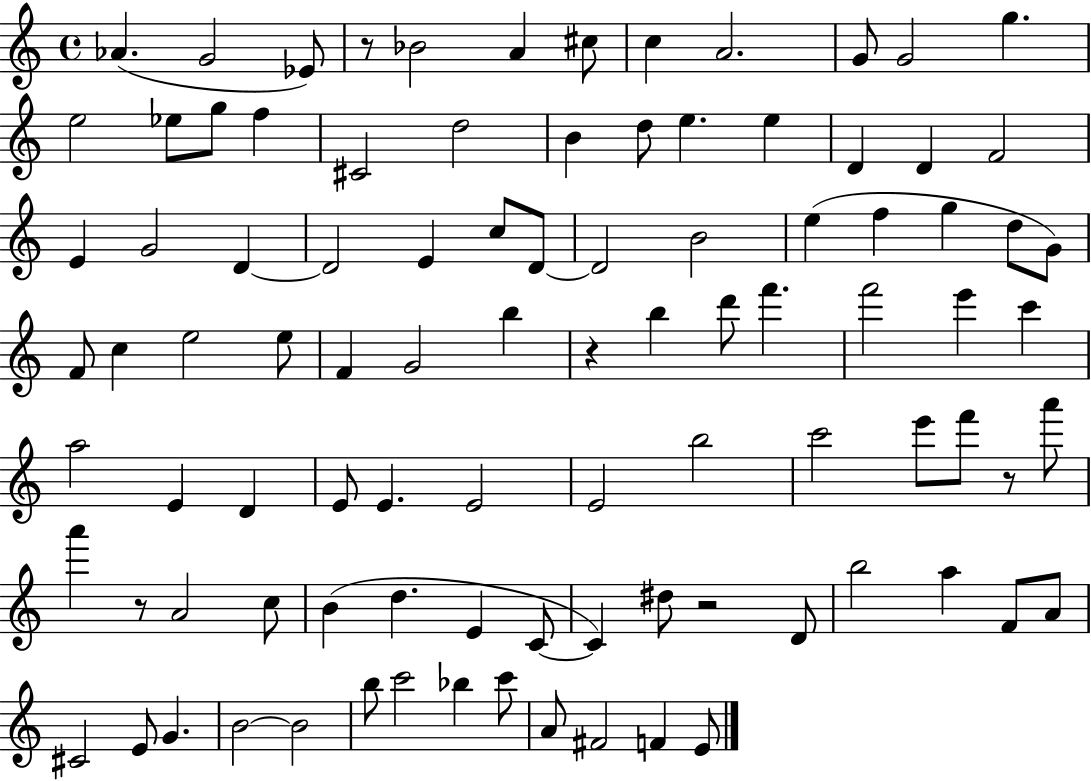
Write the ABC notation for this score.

X:1
T:
M:C
L:1/8
K:C
(_A3 G4 _E) | z _B4 A2 ^c | c2 A6 | G G4 g3 |
e4 _e g f2 | ^C4 d4 | B2 d e3 e2 | D2 D2 F4 |
E2 G4 D2- | D4 E2 c D- | D4 B4 | (e2 f2 g2 d G) |
F c2 e4 e | F2 G4 b2 | z2 b2 d' f'3 | f'4 e'2 c'2 |
a4 E2 D2 | E E3 E4 | E4 b4 | c'4 e' f' z a' |
a'2 z A4 c | (B2 d3 E2 C- | C2) ^d z4 =D | b4 a2 F A |
^C4 E G3 | B4- B4 | b c'4 _b2 c' | A ^F4 =F2 E |]